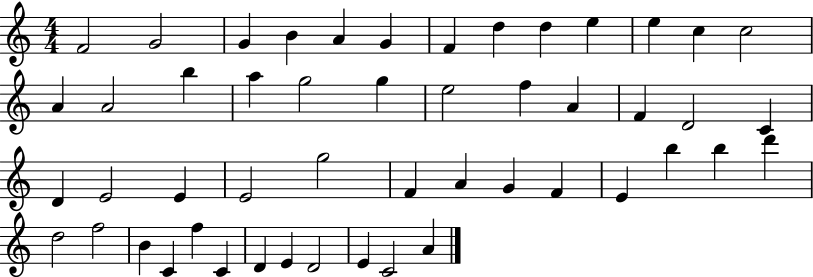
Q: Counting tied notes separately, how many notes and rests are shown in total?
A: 50